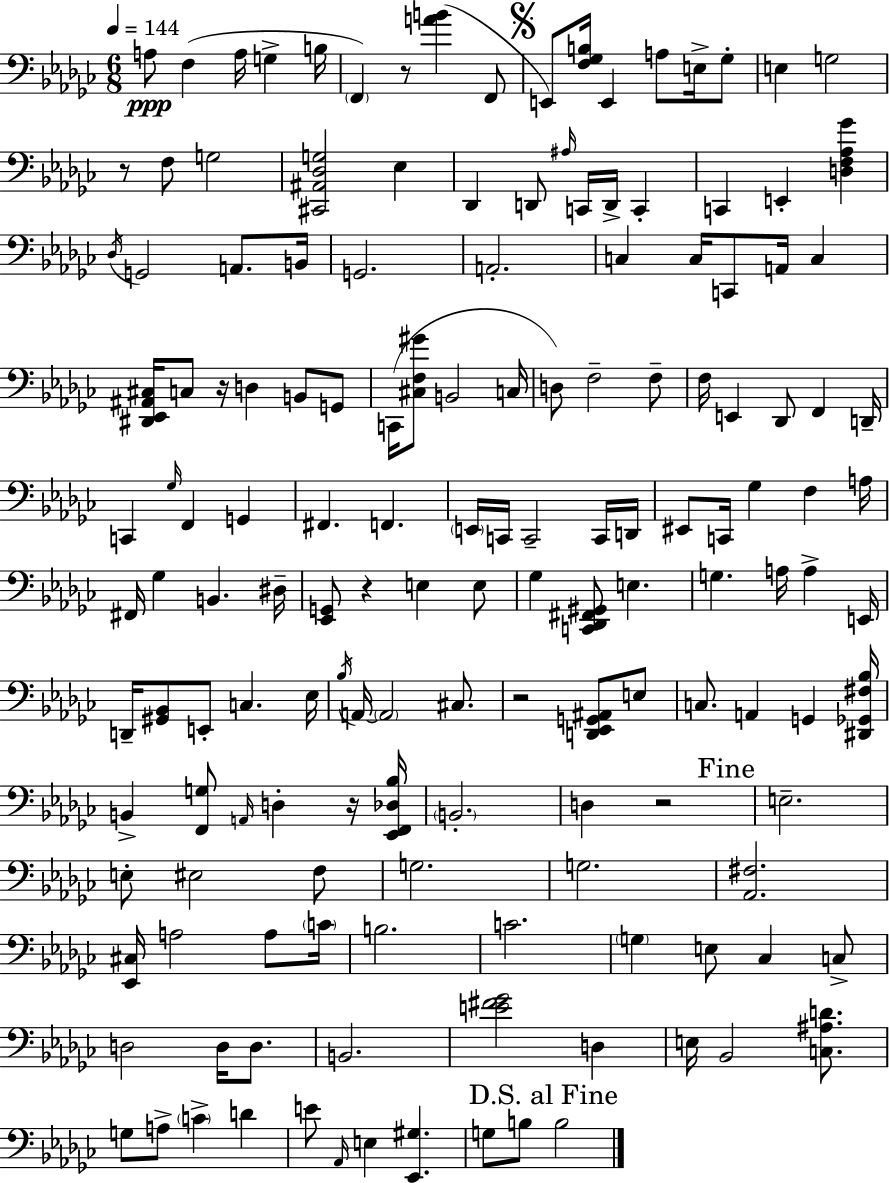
{
  \clef bass
  \numericTimeSignature
  \time 6/8
  \key ees \minor
  \tempo 4 = 144
  a8\ppp f4( a16 g4-> b16 | \parenthesize f,4) r8 <a' b'>4( f,8 | \mark \markup { \musicglyph "scripts.segno" } e,8) <f ges b>16 e,4 a8 e16-> ges8-. | e4 g2 | \break r8 f8 g2 | <cis, ais, des g>2 ees4 | des,4 d,8 \grace { ais16 } c,16 d,16-> c,4-. | c,4 e,4-. <d f aes ges'>4 | \break \acciaccatura { des16 } g,2 a,8. b,16 | g,2. | a,2.-. | c4 c16 c,8 a,16 c4 | \break <dis, ees, ais, cis>16 c8 r16 d4 b,8 g,8 | c,16( <cis f gis'>8 b,2 c16 | d8) f2-- f8-- | f16 e,4 des,8 f,4 d,16-- | \break c,4 \grace { ges16 } f,4 g,4 | fis,4. f,4. | \parenthesize e,16 c,16 c,2-- c,16 d,16 | eis,8 c,16 ges4 f4 a16 | \break fis,16 ges4 b,4. dis16-- | <ees, g,>8 r4 e4 e8 | ges4 <c, des, fis, gis,>8 e4. | g4. a16 a4-> e,16 | \break d,16-- <gis, bes,>8 e,8-. c4. ees16 | \acciaccatura { bes16 } a,16~ \parenthesize a,2 cis8. | r2 <d, ees, g, ais,>8 e8 | c8. a,4 g,4 <dis, ges, fis bes>16 | \break b,4-> <f, g>8 \grace { a,16 } d4-. r16 <ees, f, des bes>16 | \parenthesize b,2.-. | d4 r2 | \once \override Score.RehearsalMark.break-visibility = #begin-of-line-invisible \once \override Score.RehearsalMark.self-alignment-X = #RIGHT \mark "Fine" e2.-- | \break e8-. eis2 f8 | g2. | g2. | <aes, fis>2. | \break <ees, cis>16 a2 a8 \parenthesize c'16 | b2. | c'2. | \parenthesize g4 e8 ces4 c8-> | \break d2 d16 d8. | b,2. | <e' fis' ges'>2 d4 | e16 bes,2 <c ais d'>8. | \break g8 a8-> \parenthesize c'4-> d'4 | e'8 \grace { aes,16 } e4 <ees, gis>4. | g8 b8 b2 | \once \override Score.RehearsalMark.break-visibility = #begin-of-line-invisible \once \override Score.RehearsalMark.self-alignment-X = #RIGHT \mark "D.S. al Fine" \bar "|."
}